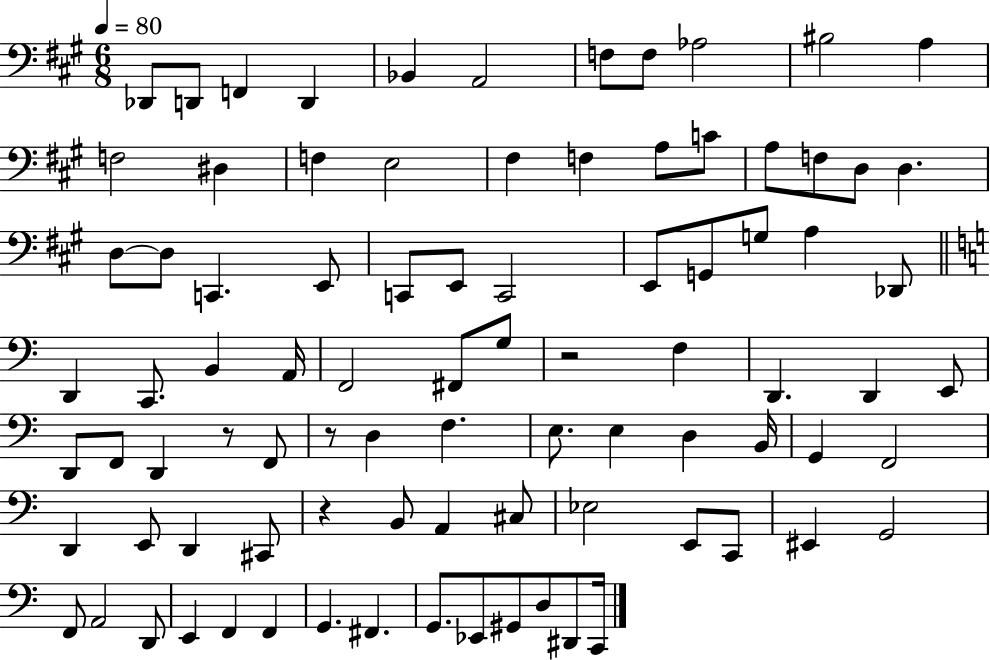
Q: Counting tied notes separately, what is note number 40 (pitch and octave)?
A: F2